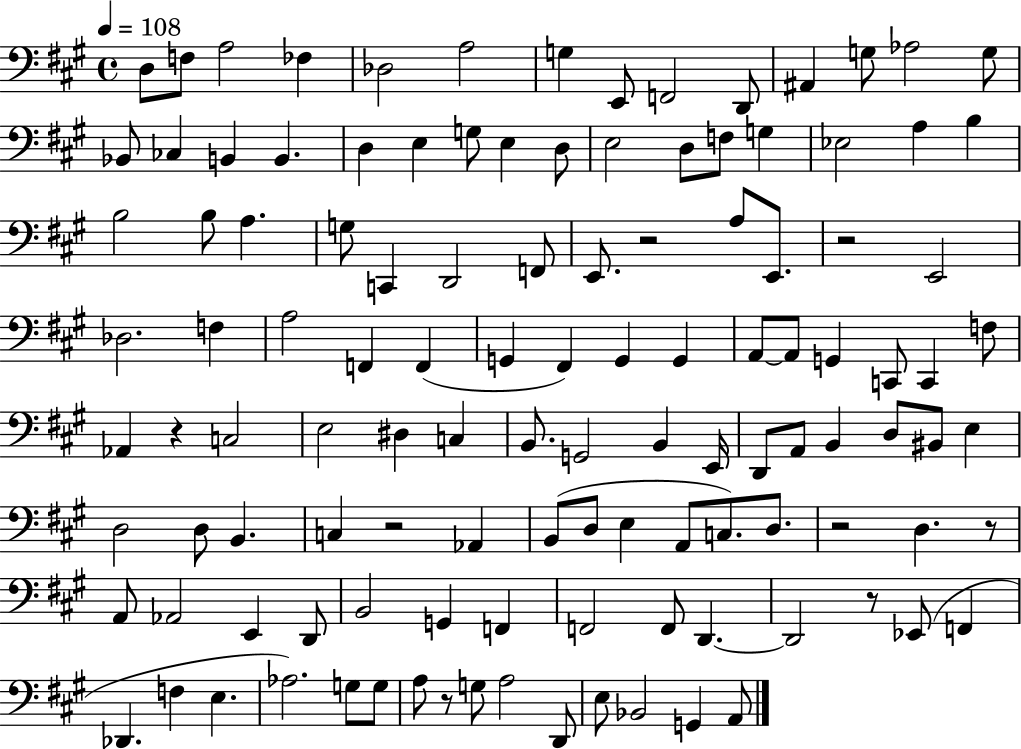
X:1
T:
M:C
L:1/8
Q:1/4=108
K:A clef=bass
D, =F, A,4 _F,2 | _D,4 A,4 | =G,2 E,, =F,,4 D,, | ^A,,2 =G, _A,4 =G, |
_B,, _C,2 =B,,2 =B,,3 | D,2 E,2 =G, E,2 D, | E,4 D, =F, =G,2 | _E,4 A,2 B,2 |
B,4 B, A,3 | =G, =C,,2 D,,4 =F,, | E,,3/2 z4 A, E,,3/2 | z4 E,,4 |
_D,6 =F,2 | A,4 =F,,2 (=F,,2 | =G,,2 F,,2) =G,,2 =G,,2 | A,,- A,, =G,,2 =C,, =C,,2 =F, |
_A,,2 z2 =C,4 | E,4 ^D,2 =C,2 | B,,3/2 =G,,4 B,,2 E,,/2 | D,, A,, B,,2 D, ^B,, E,2 |
D,4 D, B,,3 | =C,2 z4 _A,,2 | (B,, D, E,2 A,, =C,3/2) D,3/2 | z4 D,3 z |
A,, _A,,4 E,,2 D,, | B,,4 =G,,2 =F,,2 | =F,,4 =F,, D,,3- | D,,4 z (_E,, =F,,2 |
_D,,3 =F,2 E,3 | _A,6) =G, =G, | A, z =G, A,4 D,, | E, _B,,4 =G,,2 A,, |]